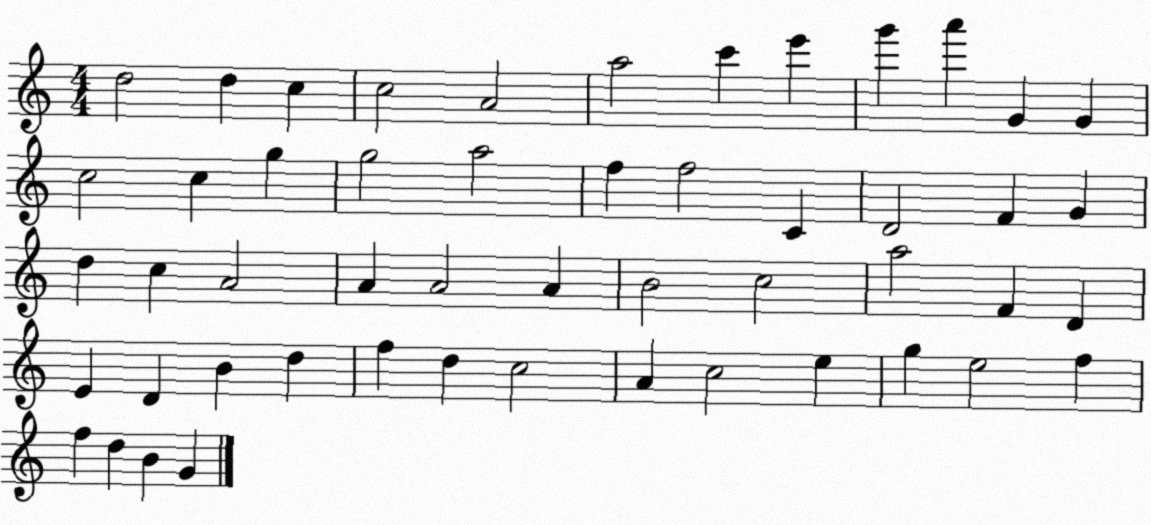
X:1
T:
M:4/4
L:1/8
K:C
d4 d2 c2 | c4 A4 | a4 c'2 e'2 | g'2 a'2 G2 G2 |
c4 c2 g2 | g4 a4 | f2 f4 C2 | D4 F2 G2 |
d2 c2 A4 | A2 A4 A2 | B4 c4 | a4 F2 D2 |
E2 D2 B2 d2 | f2 d2 c4 | A2 c4 e2 | g2 e4 f2 |
f2 d2 B2 G2 |]